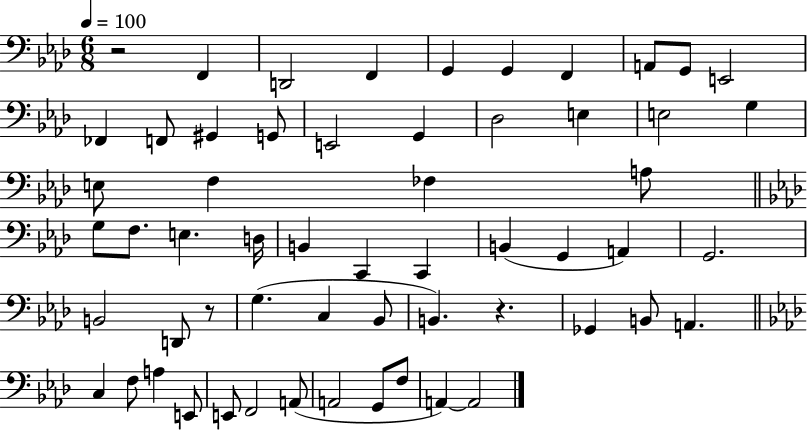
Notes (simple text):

R/h F2/q D2/h F2/q G2/q G2/q F2/q A2/e G2/e E2/h Fb2/q F2/e G#2/q G2/e E2/h G2/q Db3/h E3/q E3/h G3/q E3/e F3/q Fb3/q A3/e G3/e F3/e. E3/q. D3/s B2/q C2/q C2/q B2/q G2/q A2/q G2/h. B2/h D2/e R/e G3/q. C3/q Bb2/e B2/q. R/q. Gb2/q B2/e A2/q. C3/q F3/e A3/q E2/e E2/e F2/h A2/e A2/h G2/e F3/e A2/q A2/h